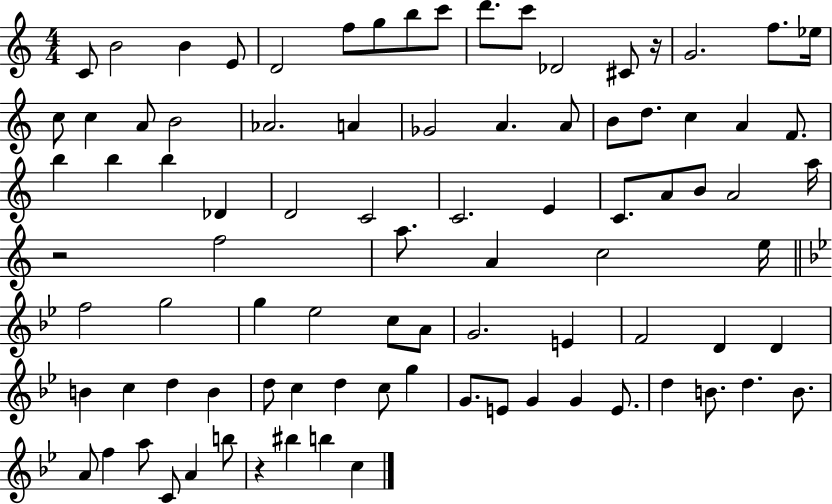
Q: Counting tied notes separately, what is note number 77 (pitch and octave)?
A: B4